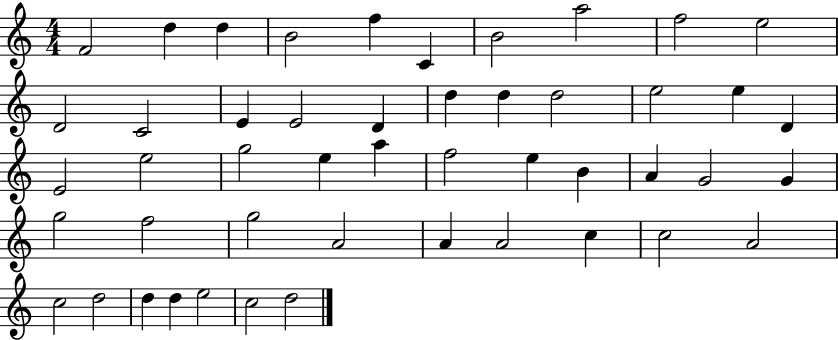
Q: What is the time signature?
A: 4/4